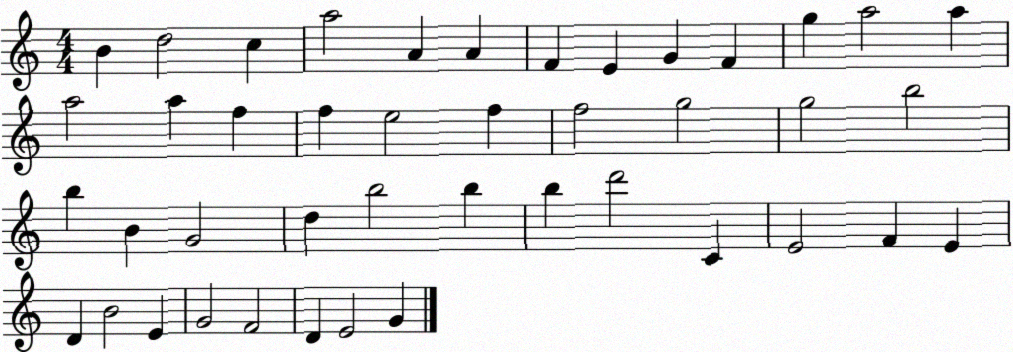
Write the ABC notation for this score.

X:1
T:
M:4/4
L:1/8
K:C
B2 d4 c2 | a4 A2 A2 | F2 E2 G2 F2 | g2 a4 a2 |
a4 a2 f2 | f2 e4 f2 | f4 g4 | g4 b4 |
b2 B2 G4 | d2 b4 b2 | b2 d'4 C2 | E4 F2 E2 |
D2 B4 E2 | G4 F4 | D2 E4 G2 |]